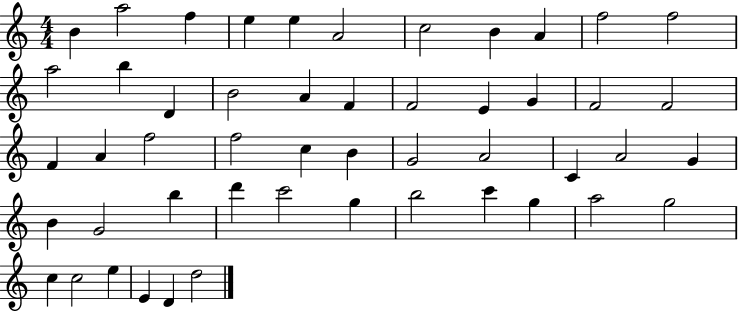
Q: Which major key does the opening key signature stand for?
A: C major